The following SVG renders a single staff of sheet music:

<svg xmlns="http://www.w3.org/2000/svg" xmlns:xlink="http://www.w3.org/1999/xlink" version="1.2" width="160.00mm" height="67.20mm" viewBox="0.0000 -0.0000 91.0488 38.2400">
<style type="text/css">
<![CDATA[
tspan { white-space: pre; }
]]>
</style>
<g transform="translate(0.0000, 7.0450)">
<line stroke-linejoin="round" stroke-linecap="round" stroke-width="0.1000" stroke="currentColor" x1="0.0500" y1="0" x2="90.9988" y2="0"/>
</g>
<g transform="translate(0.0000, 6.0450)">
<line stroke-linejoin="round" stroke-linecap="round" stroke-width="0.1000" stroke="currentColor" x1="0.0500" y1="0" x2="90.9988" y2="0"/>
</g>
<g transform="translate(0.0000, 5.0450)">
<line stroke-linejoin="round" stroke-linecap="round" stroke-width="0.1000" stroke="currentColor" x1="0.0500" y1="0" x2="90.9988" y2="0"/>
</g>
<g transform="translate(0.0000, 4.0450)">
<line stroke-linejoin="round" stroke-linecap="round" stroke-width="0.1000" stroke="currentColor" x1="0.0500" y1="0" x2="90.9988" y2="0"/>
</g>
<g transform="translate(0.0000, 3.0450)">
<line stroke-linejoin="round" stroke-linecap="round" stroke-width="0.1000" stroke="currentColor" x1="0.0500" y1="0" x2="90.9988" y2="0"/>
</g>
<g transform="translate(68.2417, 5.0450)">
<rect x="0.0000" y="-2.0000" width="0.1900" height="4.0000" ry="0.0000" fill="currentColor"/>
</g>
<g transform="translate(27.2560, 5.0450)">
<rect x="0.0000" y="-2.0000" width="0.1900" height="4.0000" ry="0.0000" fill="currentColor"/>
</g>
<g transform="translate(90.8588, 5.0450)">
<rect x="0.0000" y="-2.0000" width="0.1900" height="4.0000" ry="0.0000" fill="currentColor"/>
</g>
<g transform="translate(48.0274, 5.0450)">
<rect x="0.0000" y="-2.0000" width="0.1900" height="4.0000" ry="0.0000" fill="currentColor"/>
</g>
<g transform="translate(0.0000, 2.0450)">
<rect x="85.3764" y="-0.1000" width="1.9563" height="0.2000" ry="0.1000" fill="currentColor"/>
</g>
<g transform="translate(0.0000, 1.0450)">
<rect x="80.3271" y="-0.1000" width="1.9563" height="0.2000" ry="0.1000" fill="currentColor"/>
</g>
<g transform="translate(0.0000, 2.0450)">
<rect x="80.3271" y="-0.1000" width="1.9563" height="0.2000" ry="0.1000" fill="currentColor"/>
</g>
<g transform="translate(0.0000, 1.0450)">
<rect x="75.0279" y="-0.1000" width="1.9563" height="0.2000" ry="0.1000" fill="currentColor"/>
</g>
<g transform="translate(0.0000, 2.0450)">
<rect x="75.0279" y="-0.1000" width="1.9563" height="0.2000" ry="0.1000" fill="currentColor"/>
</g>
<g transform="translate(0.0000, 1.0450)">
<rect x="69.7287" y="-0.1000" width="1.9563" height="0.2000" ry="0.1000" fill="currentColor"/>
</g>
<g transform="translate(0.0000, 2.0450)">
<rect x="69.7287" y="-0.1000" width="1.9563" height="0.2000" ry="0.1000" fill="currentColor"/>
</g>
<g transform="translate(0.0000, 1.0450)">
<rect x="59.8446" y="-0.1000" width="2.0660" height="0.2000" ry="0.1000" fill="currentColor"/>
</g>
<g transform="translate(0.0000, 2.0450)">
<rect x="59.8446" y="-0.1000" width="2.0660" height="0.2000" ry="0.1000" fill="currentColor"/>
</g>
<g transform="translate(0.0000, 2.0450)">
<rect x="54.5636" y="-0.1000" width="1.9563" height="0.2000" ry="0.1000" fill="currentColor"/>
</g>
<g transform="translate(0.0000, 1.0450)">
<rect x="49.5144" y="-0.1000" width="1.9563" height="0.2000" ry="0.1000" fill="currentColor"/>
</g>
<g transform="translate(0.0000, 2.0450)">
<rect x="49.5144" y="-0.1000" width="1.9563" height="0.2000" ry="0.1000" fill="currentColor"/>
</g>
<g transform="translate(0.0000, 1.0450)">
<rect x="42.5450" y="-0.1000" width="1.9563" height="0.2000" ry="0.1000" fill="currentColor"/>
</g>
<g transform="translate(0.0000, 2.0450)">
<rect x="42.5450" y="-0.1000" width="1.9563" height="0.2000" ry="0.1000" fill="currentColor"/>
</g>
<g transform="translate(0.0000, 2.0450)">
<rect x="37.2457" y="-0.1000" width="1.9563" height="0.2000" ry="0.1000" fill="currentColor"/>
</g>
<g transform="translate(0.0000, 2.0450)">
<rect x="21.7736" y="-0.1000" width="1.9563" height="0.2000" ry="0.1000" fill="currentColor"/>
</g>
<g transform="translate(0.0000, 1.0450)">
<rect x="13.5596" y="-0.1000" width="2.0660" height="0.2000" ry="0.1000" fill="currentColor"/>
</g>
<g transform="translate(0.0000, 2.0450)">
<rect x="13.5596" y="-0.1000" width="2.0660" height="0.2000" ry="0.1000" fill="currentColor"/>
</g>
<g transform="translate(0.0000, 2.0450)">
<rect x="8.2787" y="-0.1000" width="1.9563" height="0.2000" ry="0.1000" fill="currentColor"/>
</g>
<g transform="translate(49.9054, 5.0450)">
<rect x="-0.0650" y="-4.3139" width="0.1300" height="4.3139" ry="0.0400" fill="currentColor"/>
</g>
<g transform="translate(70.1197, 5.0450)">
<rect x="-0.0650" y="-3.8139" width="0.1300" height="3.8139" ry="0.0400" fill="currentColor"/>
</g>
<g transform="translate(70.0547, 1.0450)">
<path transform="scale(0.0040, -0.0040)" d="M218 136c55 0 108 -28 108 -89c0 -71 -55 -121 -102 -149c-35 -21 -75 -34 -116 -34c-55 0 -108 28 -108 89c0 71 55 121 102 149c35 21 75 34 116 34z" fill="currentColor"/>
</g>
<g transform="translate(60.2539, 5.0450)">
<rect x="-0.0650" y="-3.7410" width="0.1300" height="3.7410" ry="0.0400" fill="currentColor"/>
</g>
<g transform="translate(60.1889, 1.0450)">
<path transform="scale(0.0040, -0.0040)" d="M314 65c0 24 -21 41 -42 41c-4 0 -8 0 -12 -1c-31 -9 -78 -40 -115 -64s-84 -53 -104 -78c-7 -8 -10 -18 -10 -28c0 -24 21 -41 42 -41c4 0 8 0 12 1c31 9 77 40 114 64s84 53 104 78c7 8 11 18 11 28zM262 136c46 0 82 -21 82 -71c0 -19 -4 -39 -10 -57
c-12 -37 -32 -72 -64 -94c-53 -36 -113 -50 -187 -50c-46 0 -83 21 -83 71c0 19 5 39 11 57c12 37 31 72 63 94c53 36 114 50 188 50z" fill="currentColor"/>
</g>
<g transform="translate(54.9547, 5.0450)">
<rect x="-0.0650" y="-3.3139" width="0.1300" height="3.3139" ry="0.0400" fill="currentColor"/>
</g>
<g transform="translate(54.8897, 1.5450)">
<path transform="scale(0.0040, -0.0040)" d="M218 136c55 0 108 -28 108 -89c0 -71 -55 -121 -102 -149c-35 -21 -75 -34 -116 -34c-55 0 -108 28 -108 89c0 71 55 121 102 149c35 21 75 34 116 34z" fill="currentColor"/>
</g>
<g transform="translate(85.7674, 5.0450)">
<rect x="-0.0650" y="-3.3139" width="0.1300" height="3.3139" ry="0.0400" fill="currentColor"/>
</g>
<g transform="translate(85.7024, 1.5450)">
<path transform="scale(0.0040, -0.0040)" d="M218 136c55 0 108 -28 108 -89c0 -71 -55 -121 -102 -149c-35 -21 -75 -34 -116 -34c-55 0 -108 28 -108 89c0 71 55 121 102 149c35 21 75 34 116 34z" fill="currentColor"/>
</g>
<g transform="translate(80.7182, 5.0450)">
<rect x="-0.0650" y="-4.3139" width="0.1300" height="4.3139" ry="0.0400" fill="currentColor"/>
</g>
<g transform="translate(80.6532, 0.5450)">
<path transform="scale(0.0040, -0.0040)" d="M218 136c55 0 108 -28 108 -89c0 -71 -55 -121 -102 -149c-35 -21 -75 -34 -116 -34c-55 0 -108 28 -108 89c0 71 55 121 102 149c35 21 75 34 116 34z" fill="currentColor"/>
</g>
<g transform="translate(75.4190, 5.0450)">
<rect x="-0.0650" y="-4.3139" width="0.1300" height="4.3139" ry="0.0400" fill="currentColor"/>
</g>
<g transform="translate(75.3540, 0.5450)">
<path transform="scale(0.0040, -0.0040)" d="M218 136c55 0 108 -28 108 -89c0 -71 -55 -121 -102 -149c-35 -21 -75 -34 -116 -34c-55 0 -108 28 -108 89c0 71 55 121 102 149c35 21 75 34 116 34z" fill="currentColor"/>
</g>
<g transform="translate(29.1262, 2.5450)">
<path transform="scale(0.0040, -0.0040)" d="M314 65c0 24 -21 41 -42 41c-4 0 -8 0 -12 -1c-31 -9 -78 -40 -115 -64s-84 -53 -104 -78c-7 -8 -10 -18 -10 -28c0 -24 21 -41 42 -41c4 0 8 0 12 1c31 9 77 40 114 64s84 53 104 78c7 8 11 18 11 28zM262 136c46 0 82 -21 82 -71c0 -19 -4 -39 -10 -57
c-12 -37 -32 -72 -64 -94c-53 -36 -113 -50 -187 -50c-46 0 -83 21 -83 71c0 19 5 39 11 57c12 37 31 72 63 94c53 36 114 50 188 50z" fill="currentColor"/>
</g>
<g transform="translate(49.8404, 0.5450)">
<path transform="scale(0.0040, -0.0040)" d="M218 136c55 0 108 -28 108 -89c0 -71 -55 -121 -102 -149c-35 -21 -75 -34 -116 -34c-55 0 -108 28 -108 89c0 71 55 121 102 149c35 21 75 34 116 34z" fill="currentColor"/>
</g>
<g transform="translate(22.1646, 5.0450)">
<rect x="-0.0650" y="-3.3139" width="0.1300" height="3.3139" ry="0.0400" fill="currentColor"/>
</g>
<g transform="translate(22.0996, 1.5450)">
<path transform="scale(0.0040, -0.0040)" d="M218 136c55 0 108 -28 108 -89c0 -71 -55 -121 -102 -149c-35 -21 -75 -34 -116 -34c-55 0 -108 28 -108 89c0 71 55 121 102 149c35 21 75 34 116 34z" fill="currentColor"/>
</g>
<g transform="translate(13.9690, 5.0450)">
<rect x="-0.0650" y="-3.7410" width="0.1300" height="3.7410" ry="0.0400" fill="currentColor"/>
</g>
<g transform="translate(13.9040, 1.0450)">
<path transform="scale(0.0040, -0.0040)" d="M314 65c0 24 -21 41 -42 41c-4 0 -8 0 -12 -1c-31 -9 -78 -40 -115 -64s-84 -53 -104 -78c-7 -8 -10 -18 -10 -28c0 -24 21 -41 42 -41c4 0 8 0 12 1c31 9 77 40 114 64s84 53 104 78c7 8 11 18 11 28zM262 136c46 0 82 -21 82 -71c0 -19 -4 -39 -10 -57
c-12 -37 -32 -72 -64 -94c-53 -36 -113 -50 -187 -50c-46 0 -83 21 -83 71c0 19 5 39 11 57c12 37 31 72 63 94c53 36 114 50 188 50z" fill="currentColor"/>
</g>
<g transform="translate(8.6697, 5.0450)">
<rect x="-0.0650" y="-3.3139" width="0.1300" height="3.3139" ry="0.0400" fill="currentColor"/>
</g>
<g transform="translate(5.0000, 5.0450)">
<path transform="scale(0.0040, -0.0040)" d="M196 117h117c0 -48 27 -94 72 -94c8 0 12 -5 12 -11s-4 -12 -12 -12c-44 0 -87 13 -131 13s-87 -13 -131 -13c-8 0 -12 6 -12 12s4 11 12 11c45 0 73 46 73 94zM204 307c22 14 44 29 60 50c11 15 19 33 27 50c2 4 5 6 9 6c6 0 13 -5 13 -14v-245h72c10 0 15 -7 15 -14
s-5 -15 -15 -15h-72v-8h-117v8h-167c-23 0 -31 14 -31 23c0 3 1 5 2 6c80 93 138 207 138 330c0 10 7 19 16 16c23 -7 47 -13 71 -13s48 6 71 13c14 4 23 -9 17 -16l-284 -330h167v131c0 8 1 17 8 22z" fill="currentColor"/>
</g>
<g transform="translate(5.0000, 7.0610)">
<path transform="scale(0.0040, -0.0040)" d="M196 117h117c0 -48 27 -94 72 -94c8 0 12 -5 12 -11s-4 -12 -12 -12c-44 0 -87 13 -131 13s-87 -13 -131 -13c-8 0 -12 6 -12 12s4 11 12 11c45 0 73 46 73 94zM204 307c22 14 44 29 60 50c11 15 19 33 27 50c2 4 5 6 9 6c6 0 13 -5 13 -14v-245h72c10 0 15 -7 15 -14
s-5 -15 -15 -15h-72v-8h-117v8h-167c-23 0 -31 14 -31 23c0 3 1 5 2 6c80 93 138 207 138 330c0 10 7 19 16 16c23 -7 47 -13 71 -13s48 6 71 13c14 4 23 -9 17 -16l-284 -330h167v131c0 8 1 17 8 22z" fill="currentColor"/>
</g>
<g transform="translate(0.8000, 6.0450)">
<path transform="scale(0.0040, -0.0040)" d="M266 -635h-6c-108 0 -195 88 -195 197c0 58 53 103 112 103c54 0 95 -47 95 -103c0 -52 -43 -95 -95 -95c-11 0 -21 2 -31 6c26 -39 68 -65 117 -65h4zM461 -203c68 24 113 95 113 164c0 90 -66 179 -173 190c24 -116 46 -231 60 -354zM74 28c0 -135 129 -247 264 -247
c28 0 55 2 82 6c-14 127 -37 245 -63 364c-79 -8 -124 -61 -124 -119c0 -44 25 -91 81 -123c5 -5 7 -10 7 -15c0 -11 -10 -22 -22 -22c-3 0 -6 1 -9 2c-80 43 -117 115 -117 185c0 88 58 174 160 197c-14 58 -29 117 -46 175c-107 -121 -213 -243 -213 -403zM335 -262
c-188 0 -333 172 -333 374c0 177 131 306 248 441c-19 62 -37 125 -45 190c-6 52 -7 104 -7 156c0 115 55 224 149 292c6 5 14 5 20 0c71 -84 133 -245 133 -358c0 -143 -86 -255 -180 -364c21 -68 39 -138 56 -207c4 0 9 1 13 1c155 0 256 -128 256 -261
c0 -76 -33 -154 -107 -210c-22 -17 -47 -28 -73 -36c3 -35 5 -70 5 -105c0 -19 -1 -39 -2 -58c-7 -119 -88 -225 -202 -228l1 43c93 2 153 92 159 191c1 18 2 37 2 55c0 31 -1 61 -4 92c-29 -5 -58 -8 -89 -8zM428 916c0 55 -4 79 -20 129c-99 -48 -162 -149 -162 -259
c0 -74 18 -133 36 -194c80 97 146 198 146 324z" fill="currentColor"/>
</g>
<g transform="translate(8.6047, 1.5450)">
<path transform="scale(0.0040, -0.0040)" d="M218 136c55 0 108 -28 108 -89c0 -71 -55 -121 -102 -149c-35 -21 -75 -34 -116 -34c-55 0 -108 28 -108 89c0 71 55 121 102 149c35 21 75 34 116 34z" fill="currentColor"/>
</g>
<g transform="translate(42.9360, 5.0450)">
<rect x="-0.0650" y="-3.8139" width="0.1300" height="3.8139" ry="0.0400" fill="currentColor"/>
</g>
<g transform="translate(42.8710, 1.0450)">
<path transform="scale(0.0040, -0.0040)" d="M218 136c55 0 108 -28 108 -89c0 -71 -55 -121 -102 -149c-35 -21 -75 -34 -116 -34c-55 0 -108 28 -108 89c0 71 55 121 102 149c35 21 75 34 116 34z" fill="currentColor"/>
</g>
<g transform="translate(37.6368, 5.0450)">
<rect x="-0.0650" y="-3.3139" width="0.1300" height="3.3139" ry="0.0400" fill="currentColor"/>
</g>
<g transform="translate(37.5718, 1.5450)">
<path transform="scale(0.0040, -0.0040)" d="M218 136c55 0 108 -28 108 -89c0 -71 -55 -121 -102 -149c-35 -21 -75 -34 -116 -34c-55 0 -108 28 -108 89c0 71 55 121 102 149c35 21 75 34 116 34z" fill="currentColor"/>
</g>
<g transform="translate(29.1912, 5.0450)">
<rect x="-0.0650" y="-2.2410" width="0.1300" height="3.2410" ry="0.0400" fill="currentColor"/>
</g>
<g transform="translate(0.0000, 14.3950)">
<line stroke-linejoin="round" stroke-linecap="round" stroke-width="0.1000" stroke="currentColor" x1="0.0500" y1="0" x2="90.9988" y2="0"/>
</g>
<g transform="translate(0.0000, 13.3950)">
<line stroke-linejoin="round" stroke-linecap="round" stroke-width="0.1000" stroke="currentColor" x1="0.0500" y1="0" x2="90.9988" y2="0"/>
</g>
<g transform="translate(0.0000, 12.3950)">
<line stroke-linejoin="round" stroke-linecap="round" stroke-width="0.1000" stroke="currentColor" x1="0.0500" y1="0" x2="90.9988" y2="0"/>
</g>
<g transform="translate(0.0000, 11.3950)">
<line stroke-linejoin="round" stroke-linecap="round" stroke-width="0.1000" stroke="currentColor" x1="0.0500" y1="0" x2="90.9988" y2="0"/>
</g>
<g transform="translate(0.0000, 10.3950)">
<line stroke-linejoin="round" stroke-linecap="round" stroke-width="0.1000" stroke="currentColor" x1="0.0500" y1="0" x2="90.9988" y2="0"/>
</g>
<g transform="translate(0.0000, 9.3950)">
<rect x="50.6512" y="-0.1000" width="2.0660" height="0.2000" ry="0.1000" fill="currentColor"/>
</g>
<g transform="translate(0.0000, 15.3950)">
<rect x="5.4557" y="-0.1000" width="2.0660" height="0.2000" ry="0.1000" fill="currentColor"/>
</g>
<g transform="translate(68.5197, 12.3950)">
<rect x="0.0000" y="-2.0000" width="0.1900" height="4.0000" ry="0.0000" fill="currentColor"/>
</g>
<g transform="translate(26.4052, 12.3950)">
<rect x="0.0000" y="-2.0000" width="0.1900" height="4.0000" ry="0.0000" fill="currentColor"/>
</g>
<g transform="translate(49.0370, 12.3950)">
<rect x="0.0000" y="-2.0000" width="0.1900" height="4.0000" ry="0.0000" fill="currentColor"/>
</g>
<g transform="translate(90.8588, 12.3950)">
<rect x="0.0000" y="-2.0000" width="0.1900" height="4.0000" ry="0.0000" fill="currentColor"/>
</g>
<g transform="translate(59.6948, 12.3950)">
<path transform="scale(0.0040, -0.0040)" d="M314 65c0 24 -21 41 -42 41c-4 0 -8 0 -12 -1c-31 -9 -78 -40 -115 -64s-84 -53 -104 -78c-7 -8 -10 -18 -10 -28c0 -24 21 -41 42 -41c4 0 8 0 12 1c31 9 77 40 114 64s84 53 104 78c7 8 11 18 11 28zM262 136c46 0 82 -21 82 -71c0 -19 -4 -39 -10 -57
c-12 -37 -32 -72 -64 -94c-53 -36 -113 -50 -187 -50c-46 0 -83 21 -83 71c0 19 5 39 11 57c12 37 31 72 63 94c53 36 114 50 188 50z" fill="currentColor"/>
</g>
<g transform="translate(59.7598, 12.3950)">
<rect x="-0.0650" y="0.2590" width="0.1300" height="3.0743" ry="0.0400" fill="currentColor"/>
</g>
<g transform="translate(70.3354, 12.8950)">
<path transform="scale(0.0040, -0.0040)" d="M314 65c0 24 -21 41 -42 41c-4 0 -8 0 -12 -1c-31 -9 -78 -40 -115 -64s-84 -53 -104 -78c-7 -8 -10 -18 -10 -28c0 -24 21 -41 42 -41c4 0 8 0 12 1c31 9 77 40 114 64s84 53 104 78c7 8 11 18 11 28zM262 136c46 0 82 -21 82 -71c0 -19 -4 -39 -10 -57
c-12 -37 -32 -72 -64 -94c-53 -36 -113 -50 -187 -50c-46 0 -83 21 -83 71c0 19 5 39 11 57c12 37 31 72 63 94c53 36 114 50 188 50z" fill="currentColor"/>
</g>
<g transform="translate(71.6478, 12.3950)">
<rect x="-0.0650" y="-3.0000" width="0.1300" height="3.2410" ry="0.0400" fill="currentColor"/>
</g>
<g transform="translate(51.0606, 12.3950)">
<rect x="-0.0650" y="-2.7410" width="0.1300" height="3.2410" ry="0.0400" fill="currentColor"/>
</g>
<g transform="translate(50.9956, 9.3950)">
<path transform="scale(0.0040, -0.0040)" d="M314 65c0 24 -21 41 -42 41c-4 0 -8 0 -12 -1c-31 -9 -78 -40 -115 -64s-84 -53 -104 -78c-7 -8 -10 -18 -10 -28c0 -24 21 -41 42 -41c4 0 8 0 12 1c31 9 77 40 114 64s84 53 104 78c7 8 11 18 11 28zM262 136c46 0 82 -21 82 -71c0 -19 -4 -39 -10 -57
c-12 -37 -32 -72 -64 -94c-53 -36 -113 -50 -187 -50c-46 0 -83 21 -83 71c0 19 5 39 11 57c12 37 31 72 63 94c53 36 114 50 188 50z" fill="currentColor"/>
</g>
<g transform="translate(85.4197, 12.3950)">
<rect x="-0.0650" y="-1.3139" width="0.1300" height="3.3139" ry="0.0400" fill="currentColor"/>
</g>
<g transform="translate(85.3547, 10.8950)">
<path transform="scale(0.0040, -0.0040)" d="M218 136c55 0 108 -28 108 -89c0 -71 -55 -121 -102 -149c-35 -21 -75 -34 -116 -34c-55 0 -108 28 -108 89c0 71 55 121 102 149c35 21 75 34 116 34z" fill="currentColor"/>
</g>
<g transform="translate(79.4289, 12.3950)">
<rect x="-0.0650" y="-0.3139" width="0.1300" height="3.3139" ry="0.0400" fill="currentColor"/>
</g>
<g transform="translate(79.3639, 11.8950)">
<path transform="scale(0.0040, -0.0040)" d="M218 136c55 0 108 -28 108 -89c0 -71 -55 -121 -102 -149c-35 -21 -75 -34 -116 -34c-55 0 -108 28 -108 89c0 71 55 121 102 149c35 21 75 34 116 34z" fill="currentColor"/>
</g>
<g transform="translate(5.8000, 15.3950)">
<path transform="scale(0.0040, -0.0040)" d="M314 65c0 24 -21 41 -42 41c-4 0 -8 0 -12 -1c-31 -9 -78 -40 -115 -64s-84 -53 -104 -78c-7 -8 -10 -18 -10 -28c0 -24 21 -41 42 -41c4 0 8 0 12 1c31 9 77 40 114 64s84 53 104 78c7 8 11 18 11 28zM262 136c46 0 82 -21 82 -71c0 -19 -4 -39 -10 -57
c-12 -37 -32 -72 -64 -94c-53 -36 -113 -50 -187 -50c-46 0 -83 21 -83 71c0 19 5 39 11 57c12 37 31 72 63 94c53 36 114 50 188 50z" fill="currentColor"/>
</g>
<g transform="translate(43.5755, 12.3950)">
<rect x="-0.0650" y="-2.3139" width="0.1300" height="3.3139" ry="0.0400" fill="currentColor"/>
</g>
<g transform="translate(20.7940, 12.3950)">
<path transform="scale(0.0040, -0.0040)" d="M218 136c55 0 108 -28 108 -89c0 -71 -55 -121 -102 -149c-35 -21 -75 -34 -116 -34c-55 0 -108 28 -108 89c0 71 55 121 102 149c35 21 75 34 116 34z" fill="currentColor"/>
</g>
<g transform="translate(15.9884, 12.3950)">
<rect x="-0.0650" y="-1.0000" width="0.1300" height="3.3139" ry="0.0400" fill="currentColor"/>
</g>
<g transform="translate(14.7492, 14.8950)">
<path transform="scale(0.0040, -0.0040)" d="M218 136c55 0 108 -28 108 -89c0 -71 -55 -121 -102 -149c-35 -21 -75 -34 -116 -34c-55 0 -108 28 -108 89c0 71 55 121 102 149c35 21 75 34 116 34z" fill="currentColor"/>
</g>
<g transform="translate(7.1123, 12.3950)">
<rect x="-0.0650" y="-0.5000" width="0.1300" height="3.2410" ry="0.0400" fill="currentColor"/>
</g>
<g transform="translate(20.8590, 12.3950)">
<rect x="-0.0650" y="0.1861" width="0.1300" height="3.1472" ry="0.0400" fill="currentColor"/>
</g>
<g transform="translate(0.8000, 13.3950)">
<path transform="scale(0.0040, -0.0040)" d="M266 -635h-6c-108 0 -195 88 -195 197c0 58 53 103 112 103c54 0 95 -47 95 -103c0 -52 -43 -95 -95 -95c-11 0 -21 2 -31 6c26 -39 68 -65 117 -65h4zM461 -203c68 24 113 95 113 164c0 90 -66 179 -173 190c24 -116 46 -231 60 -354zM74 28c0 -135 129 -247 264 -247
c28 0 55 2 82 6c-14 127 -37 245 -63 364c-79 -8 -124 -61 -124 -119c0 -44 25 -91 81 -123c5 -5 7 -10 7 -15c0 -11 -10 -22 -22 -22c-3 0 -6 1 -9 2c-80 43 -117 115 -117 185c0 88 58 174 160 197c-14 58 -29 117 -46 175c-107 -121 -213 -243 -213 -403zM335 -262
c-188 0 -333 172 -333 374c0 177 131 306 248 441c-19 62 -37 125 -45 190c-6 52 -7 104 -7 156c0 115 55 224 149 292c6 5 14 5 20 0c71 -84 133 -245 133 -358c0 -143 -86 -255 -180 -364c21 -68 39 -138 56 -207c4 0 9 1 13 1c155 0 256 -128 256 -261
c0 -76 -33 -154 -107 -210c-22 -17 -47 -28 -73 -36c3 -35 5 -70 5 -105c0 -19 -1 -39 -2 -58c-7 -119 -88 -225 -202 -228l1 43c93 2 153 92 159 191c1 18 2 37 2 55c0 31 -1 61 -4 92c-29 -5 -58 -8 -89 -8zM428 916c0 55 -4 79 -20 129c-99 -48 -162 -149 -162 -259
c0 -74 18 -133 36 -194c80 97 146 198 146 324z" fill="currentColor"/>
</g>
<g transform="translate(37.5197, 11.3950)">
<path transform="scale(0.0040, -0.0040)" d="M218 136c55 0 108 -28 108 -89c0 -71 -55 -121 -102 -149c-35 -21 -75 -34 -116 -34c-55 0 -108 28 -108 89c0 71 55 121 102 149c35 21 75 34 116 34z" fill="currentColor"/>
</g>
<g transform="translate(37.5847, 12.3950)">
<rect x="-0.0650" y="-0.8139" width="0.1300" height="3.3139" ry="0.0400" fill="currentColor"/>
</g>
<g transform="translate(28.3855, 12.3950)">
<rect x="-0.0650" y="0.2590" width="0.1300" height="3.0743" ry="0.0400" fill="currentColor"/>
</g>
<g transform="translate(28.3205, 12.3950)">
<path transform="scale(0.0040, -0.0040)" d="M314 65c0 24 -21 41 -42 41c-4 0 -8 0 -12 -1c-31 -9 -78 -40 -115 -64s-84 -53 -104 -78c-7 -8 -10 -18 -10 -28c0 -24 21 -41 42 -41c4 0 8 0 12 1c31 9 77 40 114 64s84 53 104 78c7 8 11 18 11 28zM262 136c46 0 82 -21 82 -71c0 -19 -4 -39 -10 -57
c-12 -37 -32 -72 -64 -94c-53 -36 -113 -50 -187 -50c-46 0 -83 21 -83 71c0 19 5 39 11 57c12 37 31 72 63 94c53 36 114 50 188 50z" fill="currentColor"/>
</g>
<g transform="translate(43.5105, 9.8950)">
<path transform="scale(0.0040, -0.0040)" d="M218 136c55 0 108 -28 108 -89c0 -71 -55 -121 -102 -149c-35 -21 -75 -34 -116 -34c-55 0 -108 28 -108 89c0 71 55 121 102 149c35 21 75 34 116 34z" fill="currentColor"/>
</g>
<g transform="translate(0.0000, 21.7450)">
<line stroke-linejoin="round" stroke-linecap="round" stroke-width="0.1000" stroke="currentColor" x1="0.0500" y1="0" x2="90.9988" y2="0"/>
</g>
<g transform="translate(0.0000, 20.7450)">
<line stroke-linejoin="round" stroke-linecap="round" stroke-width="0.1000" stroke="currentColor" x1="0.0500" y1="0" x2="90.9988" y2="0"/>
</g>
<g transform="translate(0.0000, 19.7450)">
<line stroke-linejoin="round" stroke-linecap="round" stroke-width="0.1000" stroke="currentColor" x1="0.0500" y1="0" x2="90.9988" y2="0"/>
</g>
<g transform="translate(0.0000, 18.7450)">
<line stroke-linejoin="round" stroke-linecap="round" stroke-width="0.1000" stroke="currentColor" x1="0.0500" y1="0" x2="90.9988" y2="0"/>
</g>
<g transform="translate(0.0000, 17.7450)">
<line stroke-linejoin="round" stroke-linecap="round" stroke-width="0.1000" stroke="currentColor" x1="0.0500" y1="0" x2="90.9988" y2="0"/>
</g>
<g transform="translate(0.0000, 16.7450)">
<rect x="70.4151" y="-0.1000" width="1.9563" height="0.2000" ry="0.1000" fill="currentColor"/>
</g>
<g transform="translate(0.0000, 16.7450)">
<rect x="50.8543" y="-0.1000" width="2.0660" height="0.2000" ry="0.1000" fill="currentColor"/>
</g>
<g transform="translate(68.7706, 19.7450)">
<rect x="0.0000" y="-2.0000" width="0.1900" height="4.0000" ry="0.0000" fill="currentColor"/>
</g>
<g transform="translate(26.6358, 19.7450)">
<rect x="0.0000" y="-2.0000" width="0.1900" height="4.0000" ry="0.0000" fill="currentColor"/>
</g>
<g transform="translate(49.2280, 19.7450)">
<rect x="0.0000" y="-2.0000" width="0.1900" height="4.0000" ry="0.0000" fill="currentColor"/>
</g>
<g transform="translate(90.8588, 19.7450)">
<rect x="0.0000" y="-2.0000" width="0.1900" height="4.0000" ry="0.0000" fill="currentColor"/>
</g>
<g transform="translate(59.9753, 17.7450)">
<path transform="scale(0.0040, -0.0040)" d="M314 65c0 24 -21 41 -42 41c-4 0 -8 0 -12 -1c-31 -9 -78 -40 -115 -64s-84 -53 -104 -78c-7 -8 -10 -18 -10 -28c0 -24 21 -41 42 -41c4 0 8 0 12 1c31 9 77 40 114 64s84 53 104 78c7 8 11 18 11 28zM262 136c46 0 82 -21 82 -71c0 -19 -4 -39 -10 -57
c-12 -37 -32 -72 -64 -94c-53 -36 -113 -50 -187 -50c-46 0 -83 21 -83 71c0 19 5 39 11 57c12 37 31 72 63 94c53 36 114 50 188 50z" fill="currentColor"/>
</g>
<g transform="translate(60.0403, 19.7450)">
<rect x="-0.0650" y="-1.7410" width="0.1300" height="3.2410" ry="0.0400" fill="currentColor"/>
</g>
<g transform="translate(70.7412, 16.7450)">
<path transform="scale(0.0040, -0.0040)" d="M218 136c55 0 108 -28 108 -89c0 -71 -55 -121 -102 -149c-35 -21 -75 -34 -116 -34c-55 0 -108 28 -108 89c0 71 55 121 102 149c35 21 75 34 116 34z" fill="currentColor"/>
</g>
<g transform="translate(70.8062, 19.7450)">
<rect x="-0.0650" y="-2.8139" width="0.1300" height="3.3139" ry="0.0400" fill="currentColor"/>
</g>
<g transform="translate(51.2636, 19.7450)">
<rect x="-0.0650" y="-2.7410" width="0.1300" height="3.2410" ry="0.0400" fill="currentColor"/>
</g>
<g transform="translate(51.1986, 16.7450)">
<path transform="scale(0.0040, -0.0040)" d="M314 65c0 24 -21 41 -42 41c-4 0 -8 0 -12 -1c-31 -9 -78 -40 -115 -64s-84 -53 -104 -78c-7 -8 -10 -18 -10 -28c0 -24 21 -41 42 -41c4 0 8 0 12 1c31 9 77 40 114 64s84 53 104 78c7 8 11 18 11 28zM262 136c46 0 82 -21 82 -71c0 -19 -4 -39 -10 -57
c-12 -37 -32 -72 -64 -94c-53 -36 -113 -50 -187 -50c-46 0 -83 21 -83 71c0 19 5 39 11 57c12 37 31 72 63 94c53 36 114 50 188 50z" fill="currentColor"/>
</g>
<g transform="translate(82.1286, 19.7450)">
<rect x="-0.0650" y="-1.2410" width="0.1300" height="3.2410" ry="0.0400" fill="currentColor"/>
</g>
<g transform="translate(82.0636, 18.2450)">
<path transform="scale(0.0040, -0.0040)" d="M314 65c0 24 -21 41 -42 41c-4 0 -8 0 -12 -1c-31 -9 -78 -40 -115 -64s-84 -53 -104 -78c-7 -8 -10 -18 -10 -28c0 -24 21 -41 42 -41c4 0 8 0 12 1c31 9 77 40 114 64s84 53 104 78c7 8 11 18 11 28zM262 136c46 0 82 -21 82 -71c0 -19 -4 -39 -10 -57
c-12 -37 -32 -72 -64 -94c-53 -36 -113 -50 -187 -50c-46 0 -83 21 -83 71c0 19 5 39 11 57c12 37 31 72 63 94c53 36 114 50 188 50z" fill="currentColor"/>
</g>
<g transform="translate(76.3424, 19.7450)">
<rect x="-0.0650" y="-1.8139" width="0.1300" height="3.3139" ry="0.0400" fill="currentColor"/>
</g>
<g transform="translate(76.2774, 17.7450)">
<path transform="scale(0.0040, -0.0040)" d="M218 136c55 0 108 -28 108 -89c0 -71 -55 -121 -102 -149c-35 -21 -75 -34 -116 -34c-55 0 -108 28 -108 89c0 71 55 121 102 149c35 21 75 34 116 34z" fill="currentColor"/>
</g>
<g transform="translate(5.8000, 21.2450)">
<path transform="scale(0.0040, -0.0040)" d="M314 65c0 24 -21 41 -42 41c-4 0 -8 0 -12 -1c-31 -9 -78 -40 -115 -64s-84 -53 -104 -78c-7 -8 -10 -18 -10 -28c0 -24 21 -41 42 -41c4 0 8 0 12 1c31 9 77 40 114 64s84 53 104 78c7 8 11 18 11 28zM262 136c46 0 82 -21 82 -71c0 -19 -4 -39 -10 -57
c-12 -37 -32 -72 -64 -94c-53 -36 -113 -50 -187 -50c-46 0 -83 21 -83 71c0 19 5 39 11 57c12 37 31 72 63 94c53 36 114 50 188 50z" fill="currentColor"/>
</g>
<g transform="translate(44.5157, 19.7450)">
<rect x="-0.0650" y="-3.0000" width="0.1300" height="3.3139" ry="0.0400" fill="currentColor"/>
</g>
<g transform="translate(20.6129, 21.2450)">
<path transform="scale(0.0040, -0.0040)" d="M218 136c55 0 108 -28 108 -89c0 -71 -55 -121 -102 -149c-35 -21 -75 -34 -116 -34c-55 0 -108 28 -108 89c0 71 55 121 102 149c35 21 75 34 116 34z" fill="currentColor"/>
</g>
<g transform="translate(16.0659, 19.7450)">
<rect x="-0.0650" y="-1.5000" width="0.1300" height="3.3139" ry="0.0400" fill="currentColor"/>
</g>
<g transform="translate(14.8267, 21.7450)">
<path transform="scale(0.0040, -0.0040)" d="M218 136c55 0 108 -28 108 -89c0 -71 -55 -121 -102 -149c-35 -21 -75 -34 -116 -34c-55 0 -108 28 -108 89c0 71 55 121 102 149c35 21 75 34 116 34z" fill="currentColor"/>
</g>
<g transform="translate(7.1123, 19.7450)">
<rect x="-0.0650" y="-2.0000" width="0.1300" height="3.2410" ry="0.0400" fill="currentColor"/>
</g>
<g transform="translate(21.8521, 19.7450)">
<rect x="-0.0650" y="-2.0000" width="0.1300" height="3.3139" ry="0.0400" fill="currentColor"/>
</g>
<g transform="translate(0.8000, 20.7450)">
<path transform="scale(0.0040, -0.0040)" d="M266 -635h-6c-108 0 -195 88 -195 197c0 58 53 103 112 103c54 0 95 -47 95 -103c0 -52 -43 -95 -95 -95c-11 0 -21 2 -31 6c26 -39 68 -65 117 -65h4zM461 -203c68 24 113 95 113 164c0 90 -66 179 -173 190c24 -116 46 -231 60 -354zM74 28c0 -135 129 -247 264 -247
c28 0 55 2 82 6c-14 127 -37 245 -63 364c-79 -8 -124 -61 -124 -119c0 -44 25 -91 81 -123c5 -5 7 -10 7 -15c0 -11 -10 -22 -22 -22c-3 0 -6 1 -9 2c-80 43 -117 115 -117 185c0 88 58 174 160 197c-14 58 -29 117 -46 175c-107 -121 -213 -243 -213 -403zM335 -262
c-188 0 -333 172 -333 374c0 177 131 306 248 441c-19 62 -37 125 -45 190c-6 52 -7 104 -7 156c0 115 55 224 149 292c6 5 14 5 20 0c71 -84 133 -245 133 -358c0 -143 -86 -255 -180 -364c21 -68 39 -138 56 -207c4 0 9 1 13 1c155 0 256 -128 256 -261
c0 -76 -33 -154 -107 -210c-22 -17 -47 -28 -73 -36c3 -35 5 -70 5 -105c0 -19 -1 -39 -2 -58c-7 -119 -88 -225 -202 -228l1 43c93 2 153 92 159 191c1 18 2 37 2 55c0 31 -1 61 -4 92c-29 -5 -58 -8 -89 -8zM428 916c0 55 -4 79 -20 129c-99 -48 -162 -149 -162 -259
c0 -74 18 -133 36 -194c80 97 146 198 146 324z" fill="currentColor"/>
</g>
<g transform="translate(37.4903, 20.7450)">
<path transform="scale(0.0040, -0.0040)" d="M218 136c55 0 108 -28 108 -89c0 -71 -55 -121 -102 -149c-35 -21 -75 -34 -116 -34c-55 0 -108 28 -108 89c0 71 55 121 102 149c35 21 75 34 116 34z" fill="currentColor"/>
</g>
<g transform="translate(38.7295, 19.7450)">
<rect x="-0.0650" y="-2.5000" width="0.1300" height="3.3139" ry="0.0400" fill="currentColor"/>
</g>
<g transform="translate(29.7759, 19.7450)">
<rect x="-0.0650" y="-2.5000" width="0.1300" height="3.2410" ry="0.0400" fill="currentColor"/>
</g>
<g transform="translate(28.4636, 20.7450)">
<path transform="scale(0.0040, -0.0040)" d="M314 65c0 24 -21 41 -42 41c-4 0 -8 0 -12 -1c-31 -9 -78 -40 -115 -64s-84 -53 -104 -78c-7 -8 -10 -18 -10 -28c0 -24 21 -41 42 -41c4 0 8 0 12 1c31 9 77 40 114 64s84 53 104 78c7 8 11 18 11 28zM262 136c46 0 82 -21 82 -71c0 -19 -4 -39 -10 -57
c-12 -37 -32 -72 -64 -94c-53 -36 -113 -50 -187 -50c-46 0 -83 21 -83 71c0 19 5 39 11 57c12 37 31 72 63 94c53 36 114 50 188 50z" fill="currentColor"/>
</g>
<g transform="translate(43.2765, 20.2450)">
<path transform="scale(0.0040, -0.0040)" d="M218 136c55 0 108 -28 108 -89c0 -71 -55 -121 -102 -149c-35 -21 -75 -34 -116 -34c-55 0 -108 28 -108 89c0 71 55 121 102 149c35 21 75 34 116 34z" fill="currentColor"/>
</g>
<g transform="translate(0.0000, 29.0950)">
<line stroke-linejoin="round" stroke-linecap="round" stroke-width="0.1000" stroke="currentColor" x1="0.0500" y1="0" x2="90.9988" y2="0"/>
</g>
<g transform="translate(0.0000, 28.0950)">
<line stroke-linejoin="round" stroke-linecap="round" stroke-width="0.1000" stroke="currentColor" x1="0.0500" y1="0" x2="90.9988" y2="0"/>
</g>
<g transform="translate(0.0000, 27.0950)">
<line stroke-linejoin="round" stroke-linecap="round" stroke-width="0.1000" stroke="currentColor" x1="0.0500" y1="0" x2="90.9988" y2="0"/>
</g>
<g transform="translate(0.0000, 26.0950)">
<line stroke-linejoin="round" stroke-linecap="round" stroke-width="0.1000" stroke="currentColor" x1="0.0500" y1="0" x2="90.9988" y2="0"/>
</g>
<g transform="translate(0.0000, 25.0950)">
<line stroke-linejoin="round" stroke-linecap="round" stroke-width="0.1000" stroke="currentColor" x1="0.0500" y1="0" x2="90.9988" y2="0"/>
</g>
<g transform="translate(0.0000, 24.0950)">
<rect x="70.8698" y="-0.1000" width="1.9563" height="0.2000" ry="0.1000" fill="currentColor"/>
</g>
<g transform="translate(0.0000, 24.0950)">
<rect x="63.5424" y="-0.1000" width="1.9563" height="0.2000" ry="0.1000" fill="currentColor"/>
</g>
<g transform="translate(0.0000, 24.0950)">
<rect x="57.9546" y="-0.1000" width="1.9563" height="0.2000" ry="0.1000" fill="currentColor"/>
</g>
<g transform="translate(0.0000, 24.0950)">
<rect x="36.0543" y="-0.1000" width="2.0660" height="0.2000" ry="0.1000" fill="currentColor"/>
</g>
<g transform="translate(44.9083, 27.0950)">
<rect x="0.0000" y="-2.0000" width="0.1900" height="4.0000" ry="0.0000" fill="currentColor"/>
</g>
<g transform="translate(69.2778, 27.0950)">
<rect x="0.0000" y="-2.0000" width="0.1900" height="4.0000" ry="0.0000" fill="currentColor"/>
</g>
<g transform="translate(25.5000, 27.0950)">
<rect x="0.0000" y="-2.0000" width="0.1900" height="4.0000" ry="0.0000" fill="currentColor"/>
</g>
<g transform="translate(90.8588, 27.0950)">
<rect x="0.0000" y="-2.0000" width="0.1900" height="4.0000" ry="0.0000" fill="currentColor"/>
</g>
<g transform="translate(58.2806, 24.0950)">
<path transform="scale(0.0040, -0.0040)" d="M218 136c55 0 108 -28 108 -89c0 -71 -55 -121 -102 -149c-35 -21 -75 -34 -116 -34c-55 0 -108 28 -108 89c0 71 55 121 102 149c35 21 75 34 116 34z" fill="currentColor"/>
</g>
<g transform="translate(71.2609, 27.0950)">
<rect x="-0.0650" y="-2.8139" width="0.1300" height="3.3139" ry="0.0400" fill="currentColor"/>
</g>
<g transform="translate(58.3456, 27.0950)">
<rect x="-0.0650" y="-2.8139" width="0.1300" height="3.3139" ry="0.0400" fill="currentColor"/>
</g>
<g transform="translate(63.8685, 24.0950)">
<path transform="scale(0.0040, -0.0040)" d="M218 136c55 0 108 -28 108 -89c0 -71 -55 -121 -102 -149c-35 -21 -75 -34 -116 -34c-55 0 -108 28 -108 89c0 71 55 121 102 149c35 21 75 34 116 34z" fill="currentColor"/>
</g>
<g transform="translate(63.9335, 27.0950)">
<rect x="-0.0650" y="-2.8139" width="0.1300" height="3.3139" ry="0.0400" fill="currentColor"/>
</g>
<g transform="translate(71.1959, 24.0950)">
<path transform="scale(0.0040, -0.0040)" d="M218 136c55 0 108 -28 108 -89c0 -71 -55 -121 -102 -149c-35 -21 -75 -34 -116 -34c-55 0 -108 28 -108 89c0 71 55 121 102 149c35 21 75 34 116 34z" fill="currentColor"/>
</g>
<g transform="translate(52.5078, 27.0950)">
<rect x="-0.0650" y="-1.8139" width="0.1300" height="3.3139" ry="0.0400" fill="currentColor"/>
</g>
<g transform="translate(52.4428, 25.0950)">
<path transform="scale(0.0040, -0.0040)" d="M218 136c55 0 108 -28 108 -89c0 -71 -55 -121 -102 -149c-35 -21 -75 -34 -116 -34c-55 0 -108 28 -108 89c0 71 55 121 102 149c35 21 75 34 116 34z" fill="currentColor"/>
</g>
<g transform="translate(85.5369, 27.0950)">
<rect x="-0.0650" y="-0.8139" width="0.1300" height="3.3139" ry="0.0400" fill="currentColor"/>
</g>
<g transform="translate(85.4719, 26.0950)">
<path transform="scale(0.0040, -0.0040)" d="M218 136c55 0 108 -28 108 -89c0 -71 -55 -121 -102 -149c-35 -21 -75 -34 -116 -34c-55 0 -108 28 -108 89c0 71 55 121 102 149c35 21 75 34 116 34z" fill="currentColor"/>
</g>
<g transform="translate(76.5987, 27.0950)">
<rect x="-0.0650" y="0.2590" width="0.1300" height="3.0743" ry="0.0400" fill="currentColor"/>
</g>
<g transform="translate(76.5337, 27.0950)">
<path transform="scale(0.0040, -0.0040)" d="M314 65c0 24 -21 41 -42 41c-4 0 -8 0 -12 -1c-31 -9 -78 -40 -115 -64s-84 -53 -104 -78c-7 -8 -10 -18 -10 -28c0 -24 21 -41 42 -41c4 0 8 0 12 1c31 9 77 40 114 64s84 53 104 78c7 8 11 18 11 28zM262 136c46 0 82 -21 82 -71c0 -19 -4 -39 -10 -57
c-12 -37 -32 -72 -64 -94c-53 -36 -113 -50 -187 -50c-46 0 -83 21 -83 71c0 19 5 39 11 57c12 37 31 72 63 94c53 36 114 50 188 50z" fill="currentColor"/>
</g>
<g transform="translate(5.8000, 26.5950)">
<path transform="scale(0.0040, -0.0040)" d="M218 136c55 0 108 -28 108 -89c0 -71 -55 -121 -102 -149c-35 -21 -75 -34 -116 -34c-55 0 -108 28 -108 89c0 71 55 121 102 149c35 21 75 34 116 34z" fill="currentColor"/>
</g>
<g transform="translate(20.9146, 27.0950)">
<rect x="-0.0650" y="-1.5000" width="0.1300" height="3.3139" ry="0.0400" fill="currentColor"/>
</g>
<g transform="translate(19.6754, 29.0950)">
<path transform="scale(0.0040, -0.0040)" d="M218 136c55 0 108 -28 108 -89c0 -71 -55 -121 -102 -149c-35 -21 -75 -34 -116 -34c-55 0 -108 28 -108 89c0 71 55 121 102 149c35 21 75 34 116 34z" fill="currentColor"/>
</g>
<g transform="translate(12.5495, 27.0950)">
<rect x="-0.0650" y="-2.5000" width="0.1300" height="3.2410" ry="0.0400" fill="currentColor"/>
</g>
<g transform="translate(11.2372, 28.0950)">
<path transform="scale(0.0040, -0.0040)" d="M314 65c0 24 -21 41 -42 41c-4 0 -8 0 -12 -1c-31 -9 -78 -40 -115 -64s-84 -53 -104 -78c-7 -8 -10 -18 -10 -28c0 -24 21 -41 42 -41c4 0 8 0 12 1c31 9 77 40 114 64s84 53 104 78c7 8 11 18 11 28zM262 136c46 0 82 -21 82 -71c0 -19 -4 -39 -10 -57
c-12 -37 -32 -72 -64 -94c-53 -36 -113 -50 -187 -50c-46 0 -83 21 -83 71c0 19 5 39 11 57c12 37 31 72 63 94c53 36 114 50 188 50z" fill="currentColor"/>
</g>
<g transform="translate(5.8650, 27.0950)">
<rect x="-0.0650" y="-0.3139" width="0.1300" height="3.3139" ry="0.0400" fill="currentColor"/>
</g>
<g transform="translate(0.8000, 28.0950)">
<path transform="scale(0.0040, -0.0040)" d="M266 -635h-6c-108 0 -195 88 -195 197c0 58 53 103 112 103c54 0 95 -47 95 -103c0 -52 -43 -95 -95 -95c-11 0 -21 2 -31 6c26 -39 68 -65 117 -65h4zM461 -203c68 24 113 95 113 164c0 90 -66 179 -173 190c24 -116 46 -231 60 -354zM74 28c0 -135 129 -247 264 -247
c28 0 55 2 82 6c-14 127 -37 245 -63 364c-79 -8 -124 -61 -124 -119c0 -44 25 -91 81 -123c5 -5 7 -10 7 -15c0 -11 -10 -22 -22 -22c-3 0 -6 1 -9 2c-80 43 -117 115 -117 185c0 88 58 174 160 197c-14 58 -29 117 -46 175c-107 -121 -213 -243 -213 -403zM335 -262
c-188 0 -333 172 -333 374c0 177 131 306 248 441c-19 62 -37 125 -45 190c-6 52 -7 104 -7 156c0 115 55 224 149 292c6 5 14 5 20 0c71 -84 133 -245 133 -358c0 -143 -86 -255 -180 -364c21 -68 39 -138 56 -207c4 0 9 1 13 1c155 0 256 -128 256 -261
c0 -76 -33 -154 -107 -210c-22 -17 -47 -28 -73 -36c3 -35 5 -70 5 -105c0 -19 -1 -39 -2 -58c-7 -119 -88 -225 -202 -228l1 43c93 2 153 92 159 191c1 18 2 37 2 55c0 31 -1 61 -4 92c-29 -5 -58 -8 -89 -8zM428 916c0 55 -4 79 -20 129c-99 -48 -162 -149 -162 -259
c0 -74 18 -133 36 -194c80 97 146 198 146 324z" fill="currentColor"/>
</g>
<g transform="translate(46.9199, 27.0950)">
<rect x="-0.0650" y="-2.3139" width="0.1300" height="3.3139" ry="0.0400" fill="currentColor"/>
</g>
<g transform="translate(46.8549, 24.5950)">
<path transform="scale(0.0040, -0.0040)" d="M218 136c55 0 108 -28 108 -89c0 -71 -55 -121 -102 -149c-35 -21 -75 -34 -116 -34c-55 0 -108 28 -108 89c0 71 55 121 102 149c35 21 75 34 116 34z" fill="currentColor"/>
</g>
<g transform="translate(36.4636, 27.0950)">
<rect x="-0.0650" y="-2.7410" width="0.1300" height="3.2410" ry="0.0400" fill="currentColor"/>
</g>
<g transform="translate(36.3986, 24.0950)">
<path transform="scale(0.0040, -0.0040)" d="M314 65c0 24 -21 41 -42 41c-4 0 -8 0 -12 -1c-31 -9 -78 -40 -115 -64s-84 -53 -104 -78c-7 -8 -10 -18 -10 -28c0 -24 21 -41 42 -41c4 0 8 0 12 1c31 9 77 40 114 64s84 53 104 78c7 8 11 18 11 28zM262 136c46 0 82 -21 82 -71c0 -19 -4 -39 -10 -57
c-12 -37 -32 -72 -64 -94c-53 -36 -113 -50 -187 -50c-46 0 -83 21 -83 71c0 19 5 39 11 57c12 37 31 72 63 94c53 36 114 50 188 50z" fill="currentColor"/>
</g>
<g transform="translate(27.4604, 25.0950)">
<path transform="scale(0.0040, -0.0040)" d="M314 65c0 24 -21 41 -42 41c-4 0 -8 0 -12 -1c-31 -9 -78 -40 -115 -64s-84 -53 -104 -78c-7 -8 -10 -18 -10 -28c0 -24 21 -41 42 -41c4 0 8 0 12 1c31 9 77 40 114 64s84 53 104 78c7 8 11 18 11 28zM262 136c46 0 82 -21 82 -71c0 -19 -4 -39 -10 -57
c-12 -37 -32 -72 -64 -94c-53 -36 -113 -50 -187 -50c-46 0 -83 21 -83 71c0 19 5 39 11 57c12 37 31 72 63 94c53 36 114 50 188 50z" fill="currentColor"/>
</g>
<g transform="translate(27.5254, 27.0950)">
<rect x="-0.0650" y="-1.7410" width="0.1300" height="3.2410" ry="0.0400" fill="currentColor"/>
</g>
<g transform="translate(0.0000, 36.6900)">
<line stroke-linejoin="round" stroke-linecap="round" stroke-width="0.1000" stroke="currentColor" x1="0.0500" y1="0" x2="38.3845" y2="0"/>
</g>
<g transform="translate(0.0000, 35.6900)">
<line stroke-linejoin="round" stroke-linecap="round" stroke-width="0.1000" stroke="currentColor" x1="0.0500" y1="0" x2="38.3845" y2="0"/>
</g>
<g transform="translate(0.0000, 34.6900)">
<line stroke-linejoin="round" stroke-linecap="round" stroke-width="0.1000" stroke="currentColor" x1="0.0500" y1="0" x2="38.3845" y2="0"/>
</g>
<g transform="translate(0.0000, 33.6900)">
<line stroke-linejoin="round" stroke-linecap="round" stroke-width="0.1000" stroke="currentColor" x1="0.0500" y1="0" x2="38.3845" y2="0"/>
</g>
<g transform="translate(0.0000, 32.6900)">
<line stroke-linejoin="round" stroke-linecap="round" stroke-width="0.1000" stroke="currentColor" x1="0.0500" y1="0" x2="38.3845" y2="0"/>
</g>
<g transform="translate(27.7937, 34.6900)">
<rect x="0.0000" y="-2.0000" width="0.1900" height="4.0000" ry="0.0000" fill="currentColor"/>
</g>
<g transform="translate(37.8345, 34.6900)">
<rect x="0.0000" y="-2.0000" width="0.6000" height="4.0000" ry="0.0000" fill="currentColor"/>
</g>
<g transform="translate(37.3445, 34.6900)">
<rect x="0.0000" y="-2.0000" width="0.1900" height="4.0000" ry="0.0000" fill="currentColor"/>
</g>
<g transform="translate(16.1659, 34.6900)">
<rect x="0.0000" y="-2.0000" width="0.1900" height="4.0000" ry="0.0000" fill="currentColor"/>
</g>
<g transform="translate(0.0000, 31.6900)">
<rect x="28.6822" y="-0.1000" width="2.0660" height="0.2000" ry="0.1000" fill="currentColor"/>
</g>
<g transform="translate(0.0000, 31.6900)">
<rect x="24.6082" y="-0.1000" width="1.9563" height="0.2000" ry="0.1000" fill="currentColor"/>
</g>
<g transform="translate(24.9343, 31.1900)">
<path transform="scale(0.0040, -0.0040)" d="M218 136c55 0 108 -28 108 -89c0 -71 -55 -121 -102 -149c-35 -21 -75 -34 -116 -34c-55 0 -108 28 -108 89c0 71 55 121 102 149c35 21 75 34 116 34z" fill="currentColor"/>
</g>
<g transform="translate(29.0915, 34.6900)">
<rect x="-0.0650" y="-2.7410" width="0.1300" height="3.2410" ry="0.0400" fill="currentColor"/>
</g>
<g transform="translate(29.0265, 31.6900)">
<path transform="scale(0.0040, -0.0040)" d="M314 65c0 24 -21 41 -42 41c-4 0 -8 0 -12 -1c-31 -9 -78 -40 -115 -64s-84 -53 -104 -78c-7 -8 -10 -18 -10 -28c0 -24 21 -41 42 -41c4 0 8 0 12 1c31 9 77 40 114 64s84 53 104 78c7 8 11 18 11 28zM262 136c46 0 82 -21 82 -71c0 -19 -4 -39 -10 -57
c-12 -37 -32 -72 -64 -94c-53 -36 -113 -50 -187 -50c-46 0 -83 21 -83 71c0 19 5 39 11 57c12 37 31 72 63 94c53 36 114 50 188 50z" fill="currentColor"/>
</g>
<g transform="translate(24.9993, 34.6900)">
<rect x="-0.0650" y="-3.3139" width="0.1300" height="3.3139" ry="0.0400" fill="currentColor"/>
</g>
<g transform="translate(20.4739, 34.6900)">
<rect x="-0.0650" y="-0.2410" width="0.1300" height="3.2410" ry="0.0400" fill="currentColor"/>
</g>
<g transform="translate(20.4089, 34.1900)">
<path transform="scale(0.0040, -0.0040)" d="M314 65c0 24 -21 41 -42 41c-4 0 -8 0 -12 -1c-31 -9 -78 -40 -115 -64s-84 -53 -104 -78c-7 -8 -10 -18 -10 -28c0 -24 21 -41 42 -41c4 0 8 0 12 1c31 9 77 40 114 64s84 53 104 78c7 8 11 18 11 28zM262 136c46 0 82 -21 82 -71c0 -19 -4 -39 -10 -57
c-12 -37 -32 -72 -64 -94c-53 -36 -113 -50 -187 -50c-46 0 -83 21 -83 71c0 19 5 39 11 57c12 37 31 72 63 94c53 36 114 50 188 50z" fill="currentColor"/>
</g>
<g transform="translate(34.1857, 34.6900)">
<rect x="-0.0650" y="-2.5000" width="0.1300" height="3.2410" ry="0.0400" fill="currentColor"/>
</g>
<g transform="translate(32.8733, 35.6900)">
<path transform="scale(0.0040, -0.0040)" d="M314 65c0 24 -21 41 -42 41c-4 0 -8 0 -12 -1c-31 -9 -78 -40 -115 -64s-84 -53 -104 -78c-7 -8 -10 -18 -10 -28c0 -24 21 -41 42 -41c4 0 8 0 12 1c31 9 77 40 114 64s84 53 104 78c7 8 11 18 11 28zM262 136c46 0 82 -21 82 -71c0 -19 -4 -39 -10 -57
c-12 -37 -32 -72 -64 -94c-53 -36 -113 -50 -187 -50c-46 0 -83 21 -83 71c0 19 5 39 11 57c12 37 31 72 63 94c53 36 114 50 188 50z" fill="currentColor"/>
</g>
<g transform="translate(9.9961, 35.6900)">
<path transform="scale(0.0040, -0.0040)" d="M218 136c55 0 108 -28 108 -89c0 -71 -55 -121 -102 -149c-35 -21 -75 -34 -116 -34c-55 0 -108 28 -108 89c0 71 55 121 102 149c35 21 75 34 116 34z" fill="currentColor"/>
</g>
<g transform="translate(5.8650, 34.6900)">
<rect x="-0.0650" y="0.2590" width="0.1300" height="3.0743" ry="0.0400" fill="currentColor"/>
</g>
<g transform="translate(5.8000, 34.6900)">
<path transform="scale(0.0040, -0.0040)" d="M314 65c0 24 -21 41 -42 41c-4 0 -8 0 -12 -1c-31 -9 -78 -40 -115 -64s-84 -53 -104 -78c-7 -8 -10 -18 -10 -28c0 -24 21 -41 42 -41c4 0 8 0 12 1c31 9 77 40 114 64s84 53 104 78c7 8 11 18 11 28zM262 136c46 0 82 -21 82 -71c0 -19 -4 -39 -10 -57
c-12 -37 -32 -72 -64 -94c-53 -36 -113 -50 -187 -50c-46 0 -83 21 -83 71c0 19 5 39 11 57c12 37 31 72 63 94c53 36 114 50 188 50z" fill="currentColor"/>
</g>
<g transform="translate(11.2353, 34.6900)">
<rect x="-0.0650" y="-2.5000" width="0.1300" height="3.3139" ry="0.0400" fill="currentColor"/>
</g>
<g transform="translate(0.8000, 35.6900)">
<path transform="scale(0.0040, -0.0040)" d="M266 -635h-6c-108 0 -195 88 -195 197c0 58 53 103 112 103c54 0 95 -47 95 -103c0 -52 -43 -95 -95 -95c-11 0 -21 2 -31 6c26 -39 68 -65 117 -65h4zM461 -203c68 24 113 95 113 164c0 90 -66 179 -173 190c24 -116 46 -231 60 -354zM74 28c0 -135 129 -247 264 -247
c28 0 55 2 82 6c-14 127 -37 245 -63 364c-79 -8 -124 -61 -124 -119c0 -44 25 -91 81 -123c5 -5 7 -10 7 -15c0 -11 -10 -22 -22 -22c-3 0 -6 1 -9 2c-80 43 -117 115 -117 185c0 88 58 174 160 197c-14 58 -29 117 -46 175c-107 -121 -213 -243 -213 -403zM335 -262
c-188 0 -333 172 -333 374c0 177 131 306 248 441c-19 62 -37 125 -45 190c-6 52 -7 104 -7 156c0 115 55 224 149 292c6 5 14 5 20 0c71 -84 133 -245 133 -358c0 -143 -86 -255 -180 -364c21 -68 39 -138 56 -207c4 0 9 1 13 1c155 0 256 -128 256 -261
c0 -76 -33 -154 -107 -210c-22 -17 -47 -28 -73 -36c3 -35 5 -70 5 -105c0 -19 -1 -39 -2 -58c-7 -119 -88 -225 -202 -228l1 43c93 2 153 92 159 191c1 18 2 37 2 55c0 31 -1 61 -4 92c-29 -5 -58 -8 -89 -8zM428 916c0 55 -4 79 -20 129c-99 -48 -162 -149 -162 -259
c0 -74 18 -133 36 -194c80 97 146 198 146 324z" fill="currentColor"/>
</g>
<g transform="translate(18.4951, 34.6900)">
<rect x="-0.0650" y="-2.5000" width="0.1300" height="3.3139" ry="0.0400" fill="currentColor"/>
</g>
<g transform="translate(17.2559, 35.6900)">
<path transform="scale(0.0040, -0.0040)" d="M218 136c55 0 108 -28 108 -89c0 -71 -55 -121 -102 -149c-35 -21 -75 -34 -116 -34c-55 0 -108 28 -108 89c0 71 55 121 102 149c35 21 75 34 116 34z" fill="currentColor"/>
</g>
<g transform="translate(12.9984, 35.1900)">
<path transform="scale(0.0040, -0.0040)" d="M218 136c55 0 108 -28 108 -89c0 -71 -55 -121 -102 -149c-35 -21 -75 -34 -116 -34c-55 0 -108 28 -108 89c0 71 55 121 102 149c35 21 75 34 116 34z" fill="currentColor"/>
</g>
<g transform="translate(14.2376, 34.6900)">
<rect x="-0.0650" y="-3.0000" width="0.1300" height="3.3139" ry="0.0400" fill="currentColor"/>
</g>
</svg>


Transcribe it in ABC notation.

X:1
T:
M:4/4
L:1/8
K:C
b2 c'4 b2 | g4 b2 c'2 | d'2 b2 c'4 | c'2 d'2 d'2 b2 |
C4 D2 B2 | B4 d2 g2 | a4 B4 | A4 c2 e2 |
F4 E2 F2 | G4 G2 A2 | a4 f4 | a2 f2 e4 |
c2 G4 E2 | f4 a4 | g2 f2 a2 a2 | a2 B4 d2 |
B4 G2 A2 | G2 c4 b2 | a4 G4 |]